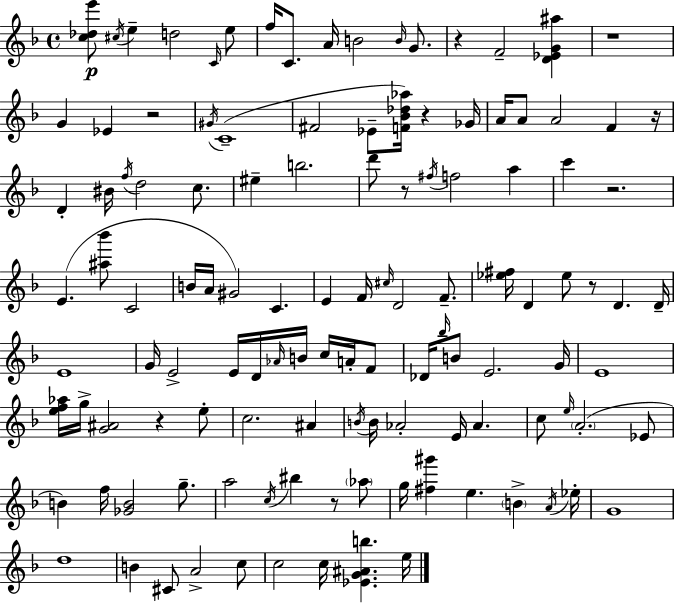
[C5,Db5,E6]/e {C#5/s} E5/q D5/h {C4/s} E5/e F5/s C4/e. A4/s B4/h {B4/s} G4/e. R/q F4/h [D4,Eb4,G4,A#5]/q R/w G4/q Eb4/q R/h {G#4/s} C4/w F#4/h Eb4/e [F4,Bb4,Db5,Ab5]/s R/q Gb4/s A4/s A4/e A4/h F4/q R/s D4/q B#4/s {F5/s} D5/h C5/e. E#5/q B5/h. D6/e R/e {F#5/s} F5/h A5/q C6/q R/h. E4/q. [A#5,Bb6]/e C4/h B4/s A4/s G#4/h C4/q. E4/q F4/s {C#5/s} D4/h F4/e. [Eb5,F#5]/s D4/q Eb5/e R/e D4/q. D4/s E4/w G4/s E4/h E4/s D4/s {Ab4/s} B4/s C5/s A4/s F4/e Db4/s {Bb5/s} B4/e E4/h. G4/s E4/w [E5,F5,Ab5]/s G5/s [G4,A#4]/h R/q E5/e C5/h. A#4/q {B4/s} B4/s Ab4/h E4/s Ab4/q. C5/e {E5/s} A4/h. Eb4/e B4/q F5/s [Gb4,B4]/h G5/e. A5/h {C5/s} B#5/q R/e Ab5/e G5/s [F#5,G#6]/q E5/q. B4/q {A4/s} Eb5/s G4/w D5/w B4/q C#4/e A4/h C5/e C5/h C5/s [Eb4,G4,A#4,B5]/q. E5/s